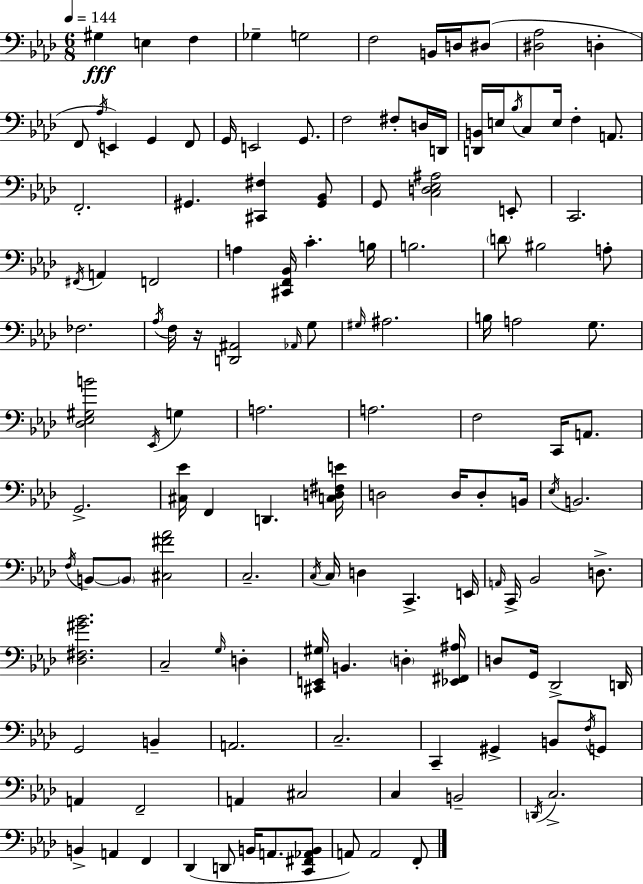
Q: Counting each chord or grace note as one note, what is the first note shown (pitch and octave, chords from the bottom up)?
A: G#3